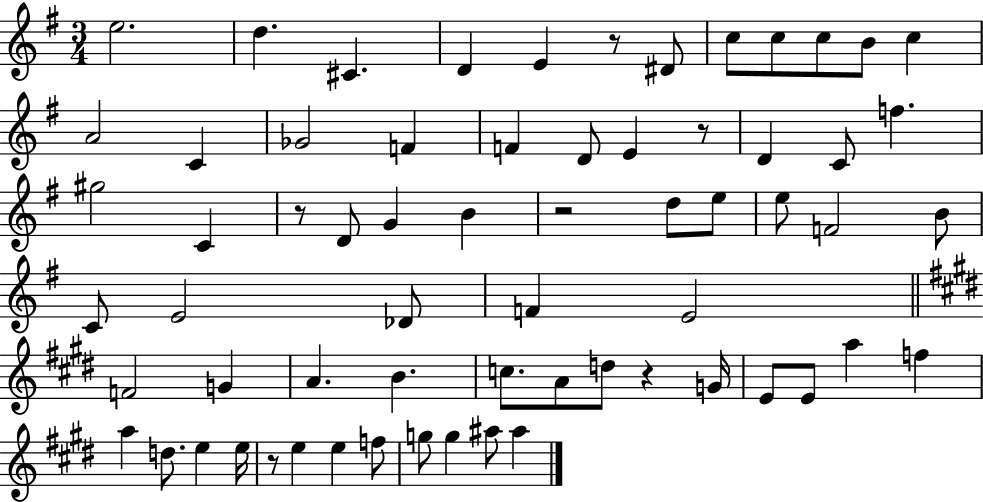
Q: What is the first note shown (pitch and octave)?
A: E5